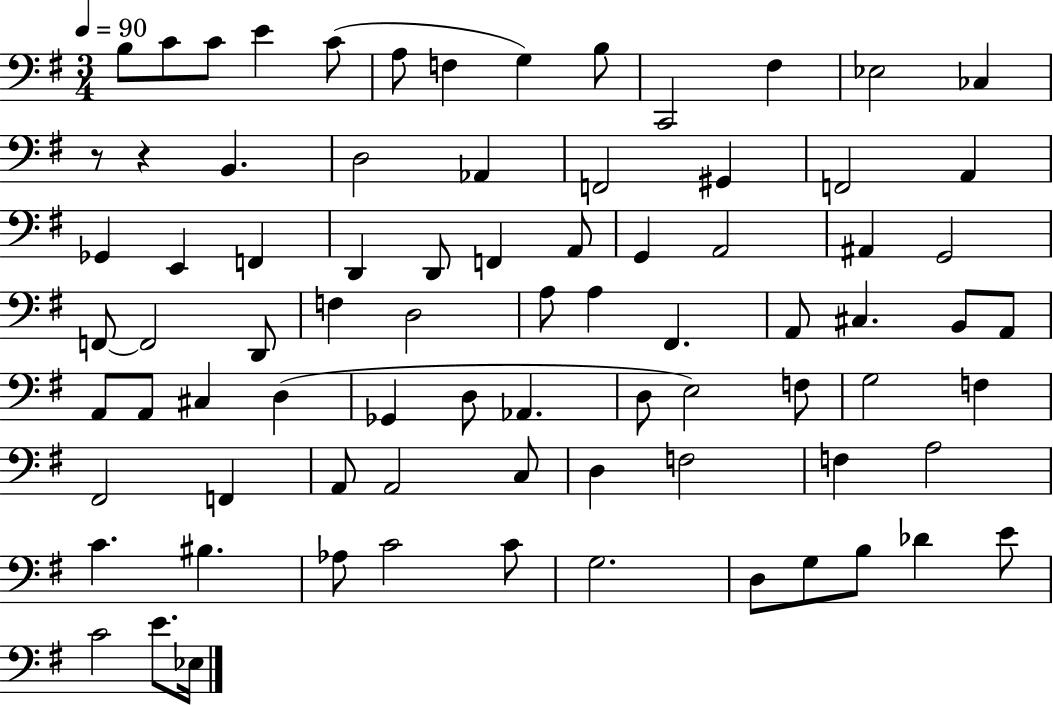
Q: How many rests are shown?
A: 2